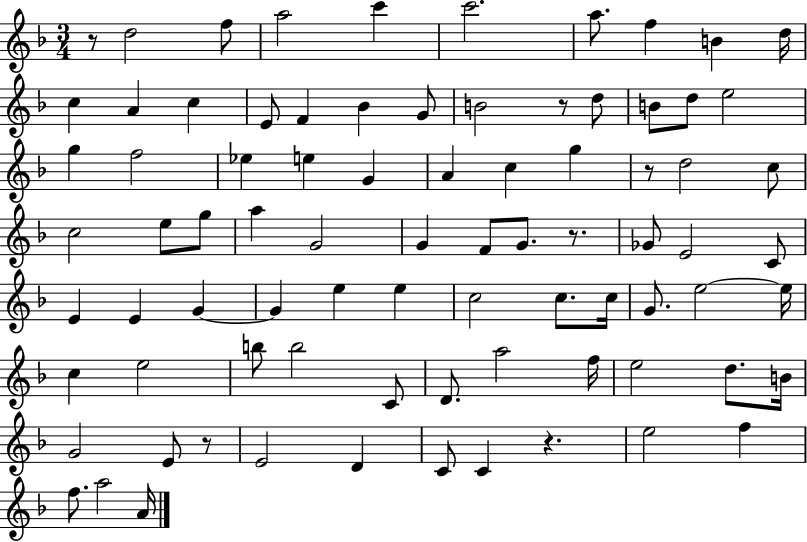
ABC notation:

X:1
T:
M:3/4
L:1/8
K:F
z d4 f | a4 c'2 | c'6 | a3/2 f2 =B2 d/2 |
c2 A2 c2 | E F2 B2 G | =B4 z d | =B d e4 |
g2 f4 | _e2 =e2 G2 | A2 c2 g2 | z d4 c |
c4 e g | a2 G4 | G2 F G3/2 z3/2 | _G E4 C |
E2 E2 G2- | G2 e2 e2 | c4 c3/2 c/2 | G3/2 e4- e/2 |
c2 e4 | =b =b4 C | D3/2 a4 f/2 | e4 d3/2 =B/2 |
G4 E z | E4 D2 | C C2 z3 | e4 f2 |
f3/2 a4 A/2 |]